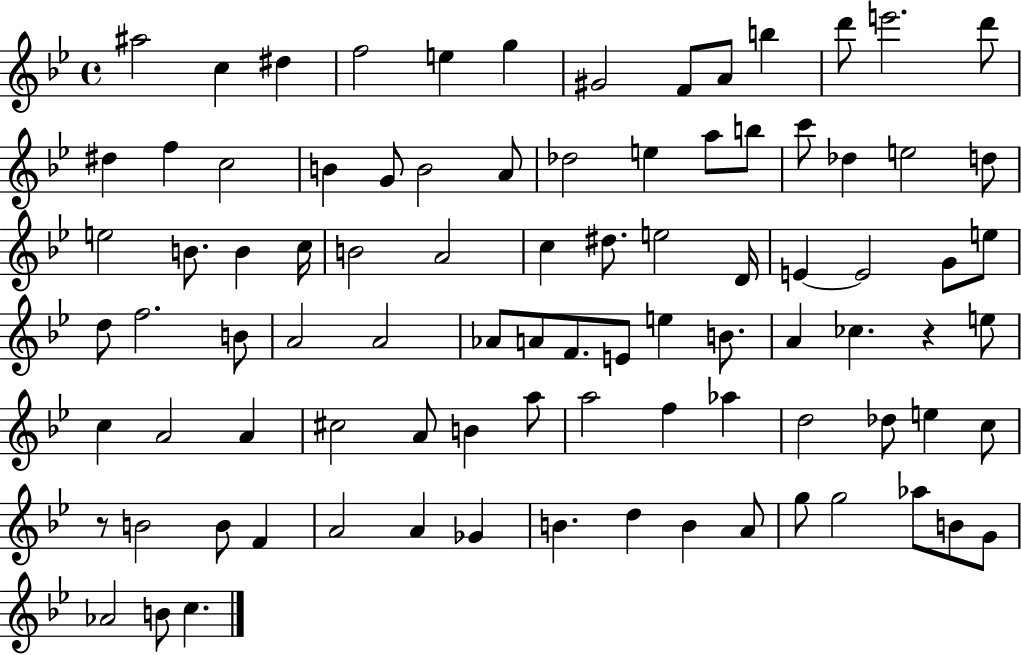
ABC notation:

X:1
T:
M:C
L:1/8
K:Bb
^a4 c2 ^d2 | f4 =e2 g2 | ^G4 F A =b2 | d' =e'6 d' |
^d2 f2 c4 | =B2 G =B4 A | _d4 =e2 a =b | c' _d2 =e4 =d |
=e4 =B3/2 =B2 c/2 | =B4 A4 | c2 ^d3/2 =e4 =D/2 | =E2- =E4 G =e |
d f6 =B | A4 A4 | _A =A F3/2 =E =e2 =B3/2 | A2 _c3 z2 =e |
c2 A4 A2 | ^c4 A =B2 a | a4 f2 _a2 | d4 _d =e2 c |
z =B4 =B F2 | A4 A2 _G2 | =B3 d2 =B2 A | g g4 _a =B G |
_A4 =B c3 |]